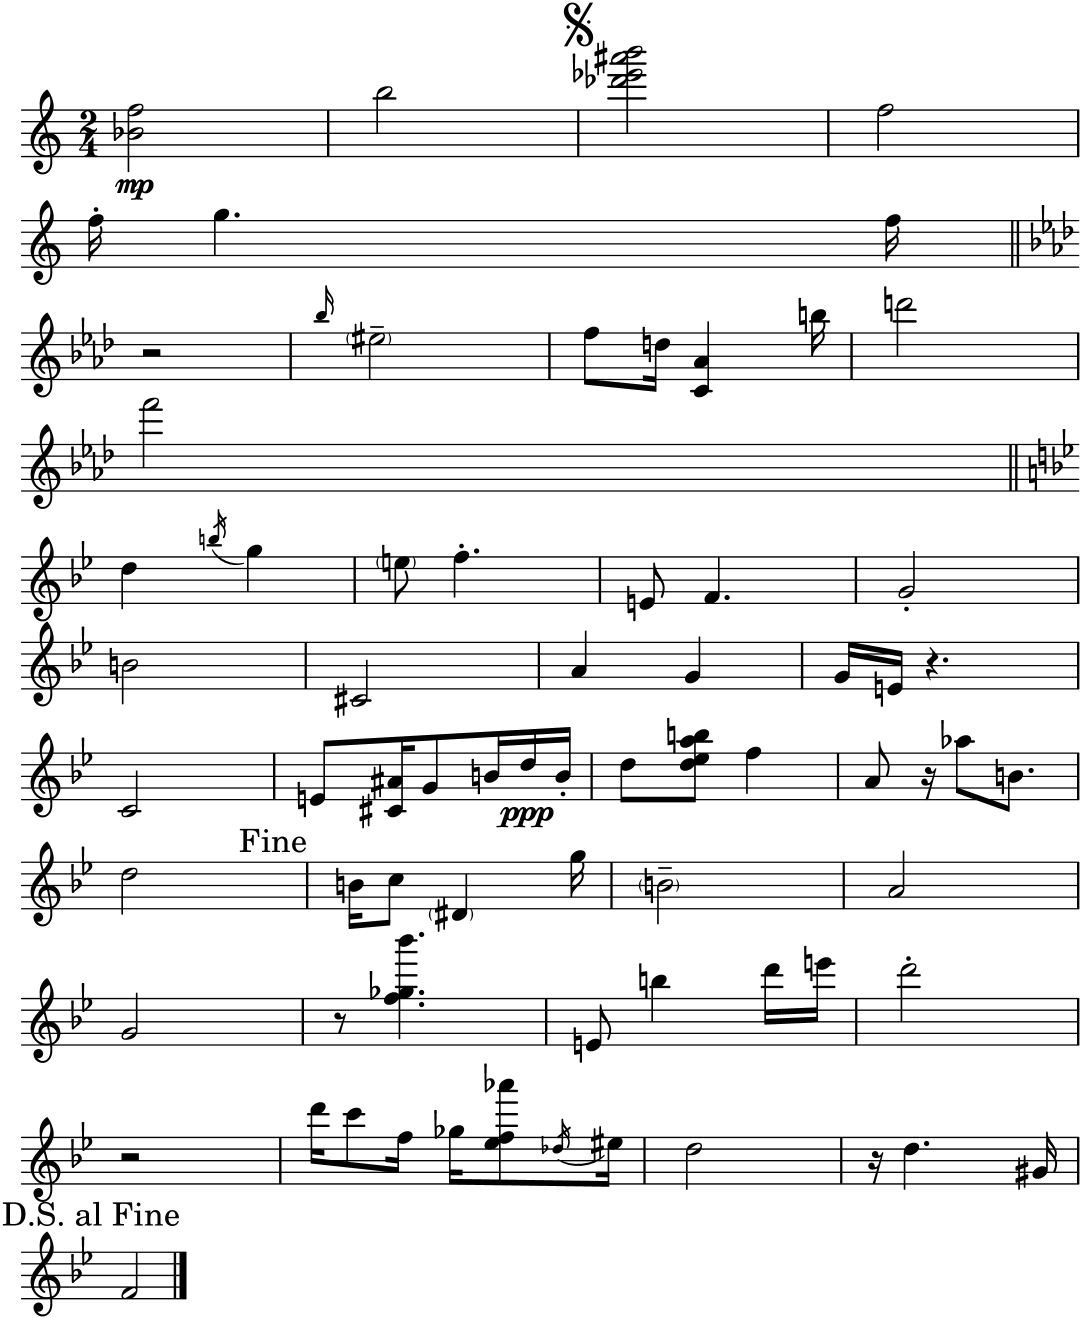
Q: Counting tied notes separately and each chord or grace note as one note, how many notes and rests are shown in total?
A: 73